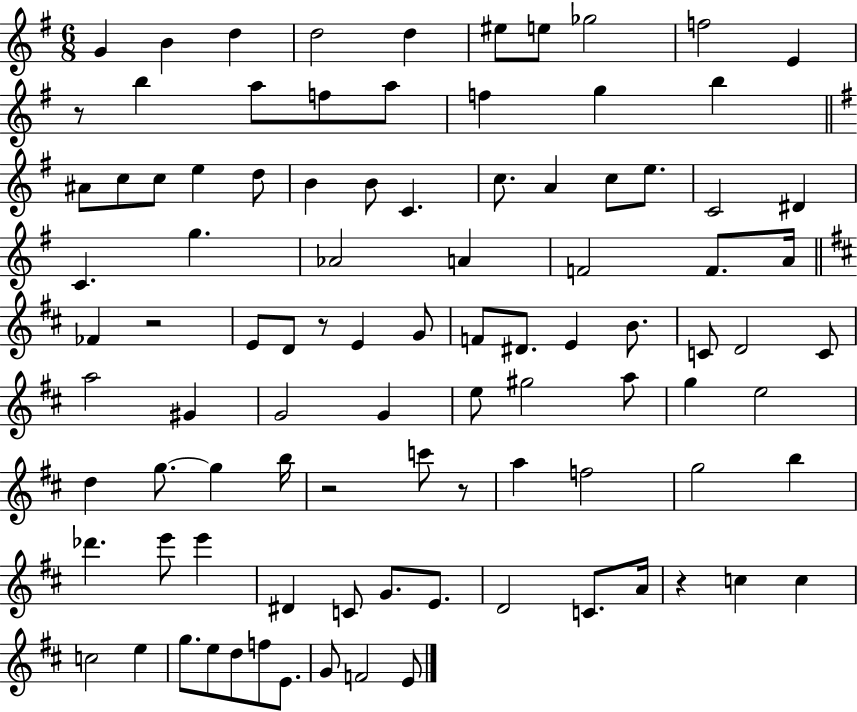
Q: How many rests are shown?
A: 6